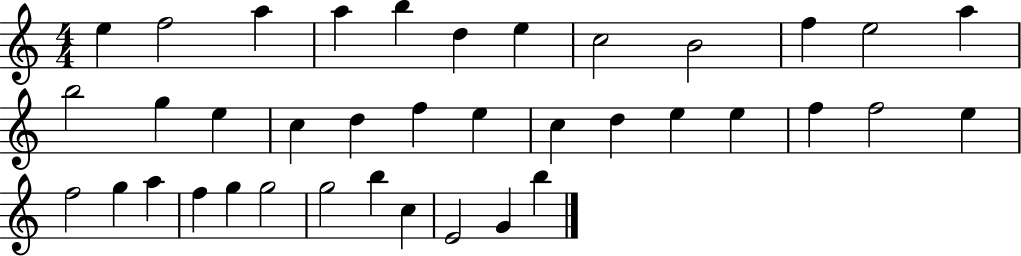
{
  \clef treble
  \numericTimeSignature
  \time 4/4
  \key c \major
  e''4 f''2 a''4 | a''4 b''4 d''4 e''4 | c''2 b'2 | f''4 e''2 a''4 | \break b''2 g''4 e''4 | c''4 d''4 f''4 e''4 | c''4 d''4 e''4 e''4 | f''4 f''2 e''4 | \break f''2 g''4 a''4 | f''4 g''4 g''2 | g''2 b''4 c''4 | e'2 g'4 b''4 | \break \bar "|."
}